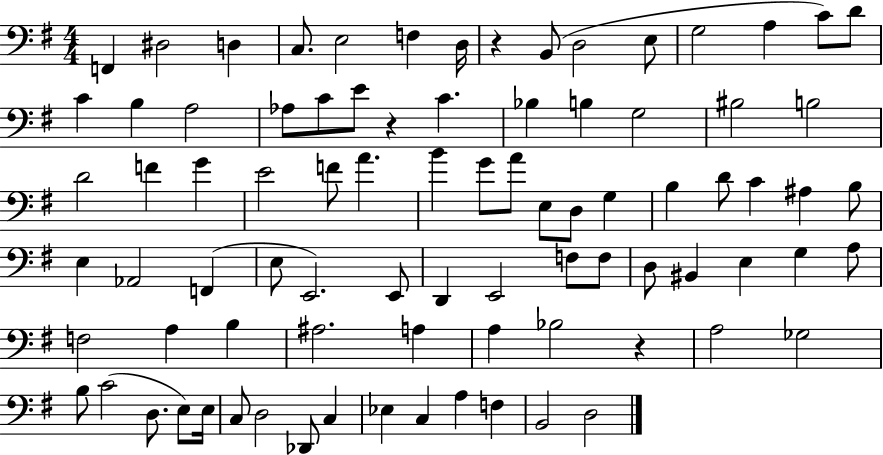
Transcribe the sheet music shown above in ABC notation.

X:1
T:
M:4/4
L:1/8
K:G clef=bass
=F,,2 ^D,4 =D,2 | C,3/2 E,4 =F,2 D,/2 | z2 (B,, D,4 E, | G,4 A,2 C) D |
C2 B,2 A,4 | _A, C E z2 C3 | _B,2 =B,2 G,4 | ^B,4 =B,4 |
D4 =F2 G2 | E4 =F A3 | B2 G A E, D, G,2 | B,2 D C2 ^A,2 B, |
E,2 _A,,4 (=F,,2 | E, E,,6) E,, | D,,2 E,,4 =F, =F, | D, ^B,,2 E,2 G,2 A, |
=F,4 A,2 B,2 | ^A,6 =A,2 | A,2 _B,4 z2 | A,4 _G,4 |
B, (C4 D,3/2 E,) E,/2 | C, D,4 _D,, C,2 | _E,2 C,2 A,2 =F,2 | B,,4 D,4 |]